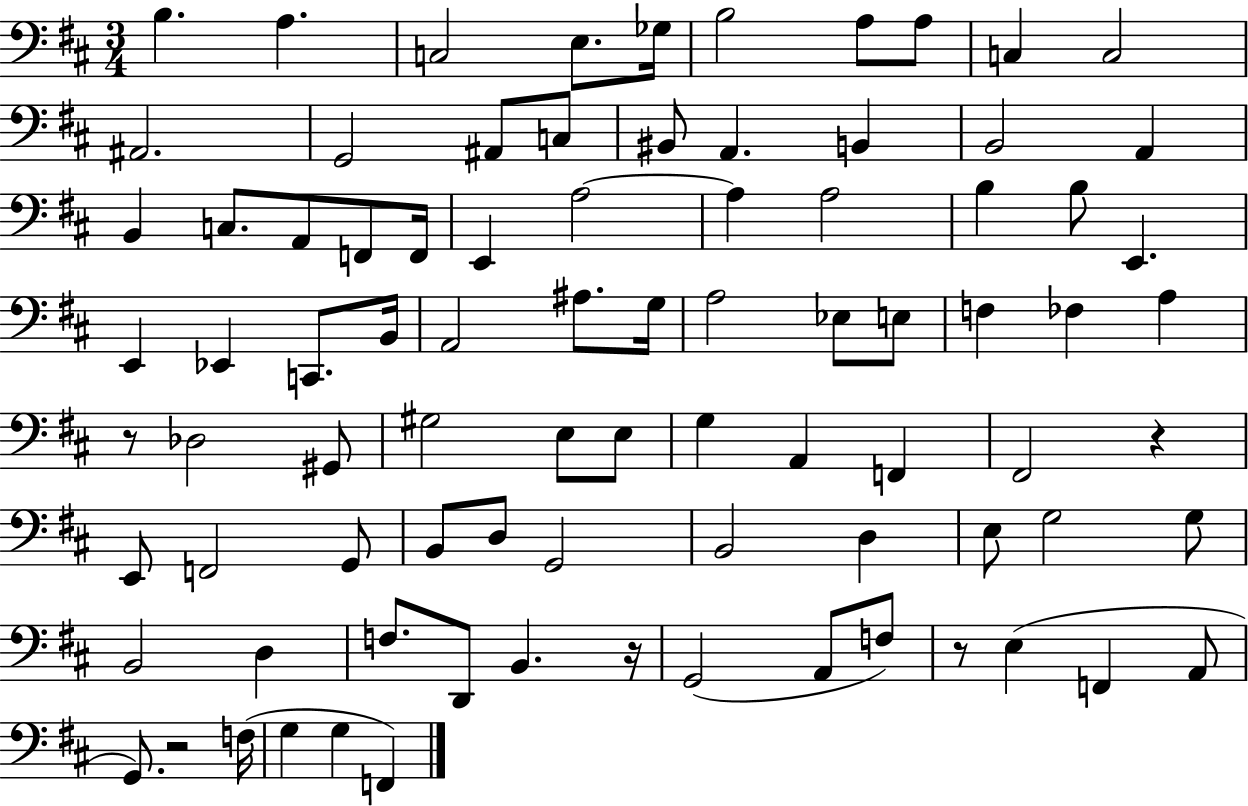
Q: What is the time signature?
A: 3/4